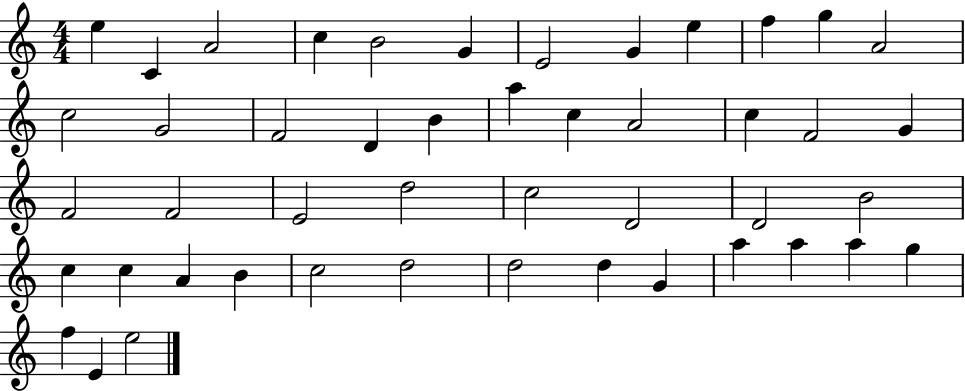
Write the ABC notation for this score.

X:1
T:
M:4/4
L:1/8
K:C
e2 C2 A4 | c2 B4 G2 | E4 G2 e2 | f2 g2 A4 |
c4 G4 | F4 D2 B2 | a2 c2 A4 | c2 F4 G2 |
F4 F4 | E4 d4 | c4 D4 | D4 B4 |
c2 c2 A2 B2 | c4 d4 | d4 d2 G2 | a2 a2 a2 g2 |
f2 E2 e4 |]